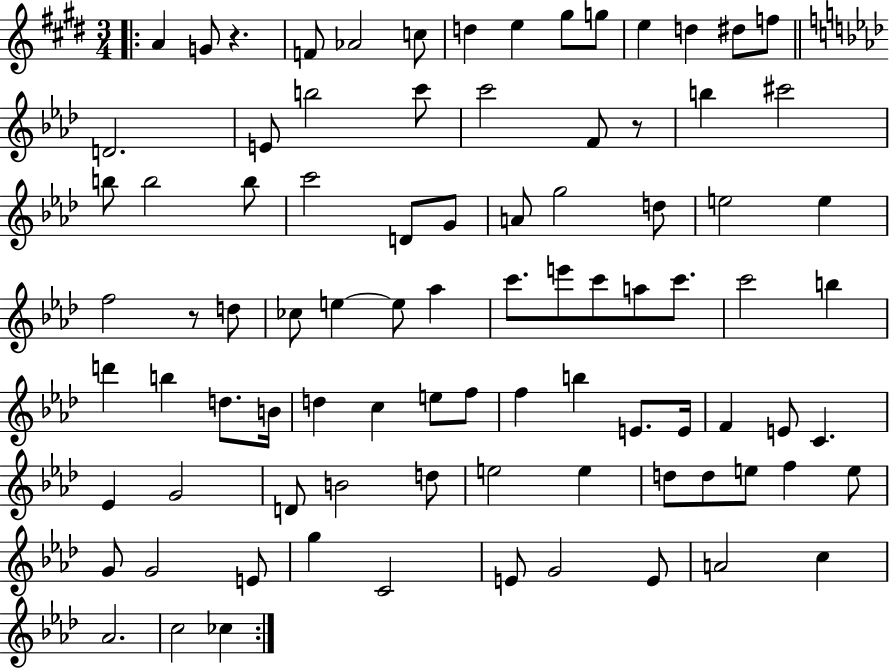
A4/q G4/e R/q. F4/e Ab4/h C5/e D5/q E5/q G#5/e G5/e E5/q D5/q D#5/e F5/e D4/h. E4/e B5/h C6/e C6/h F4/e R/e B5/q C#6/h B5/e B5/h B5/e C6/h D4/e G4/e A4/e G5/h D5/e E5/h E5/q F5/h R/e D5/e Cb5/e E5/q E5/e Ab5/q C6/e. E6/e C6/e A5/e C6/e. C6/h B5/q D6/q B5/q D5/e. B4/s D5/q C5/q E5/e F5/e F5/q B5/q E4/e. E4/s F4/q E4/e C4/q. Eb4/q G4/h D4/e B4/h D5/e E5/h E5/q D5/e D5/e E5/e F5/q E5/e G4/e G4/h E4/e G5/q C4/h E4/e G4/h E4/e A4/h C5/q Ab4/h. C5/h Cb5/q